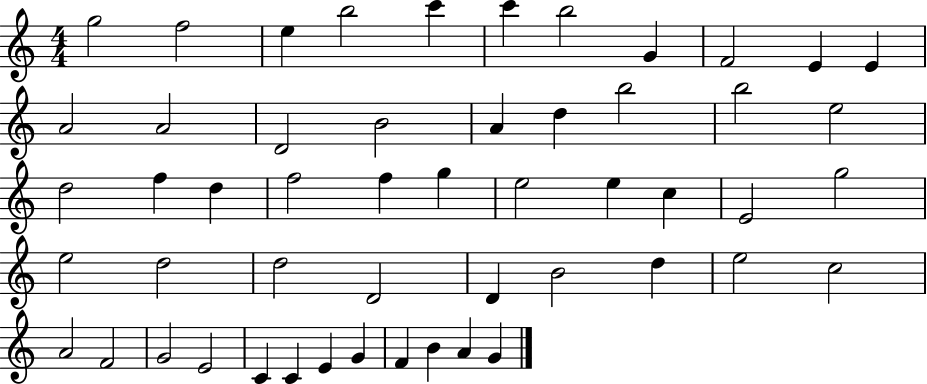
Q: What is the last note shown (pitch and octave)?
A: G4